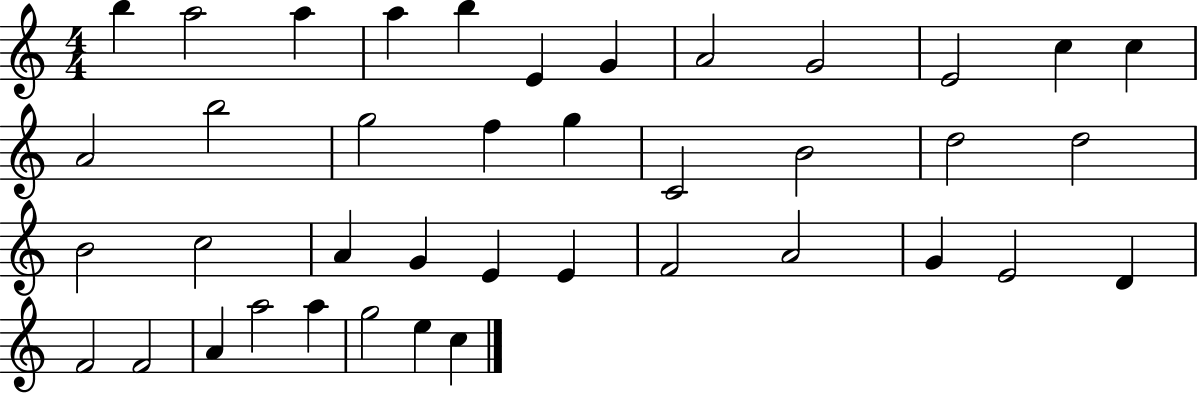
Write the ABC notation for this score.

X:1
T:
M:4/4
L:1/8
K:C
b2 a4 a2 | a2 b2 E2 G2 | A4 G4 | E4 c2 c2 |
A4 b4 | g4 f2 g2 | C4 B4 | d4 d4 |
B4 c4 | A2 G2 E2 E2 | F4 A4 | G2 E4 D2 |
F4 F4 | A2 a4 a2 | g4 e2 c2 |]